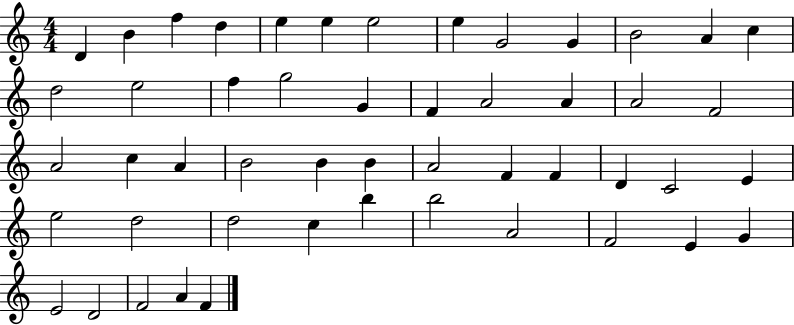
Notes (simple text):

D4/q B4/q F5/q D5/q E5/q E5/q E5/h E5/q G4/h G4/q B4/h A4/q C5/q D5/h E5/h F5/q G5/h G4/q F4/q A4/h A4/q A4/h F4/h A4/h C5/q A4/q B4/h B4/q B4/q A4/h F4/q F4/q D4/q C4/h E4/q E5/h D5/h D5/h C5/q B5/q B5/h A4/h F4/h E4/q G4/q E4/h D4/h F4/h A4/q F4/q